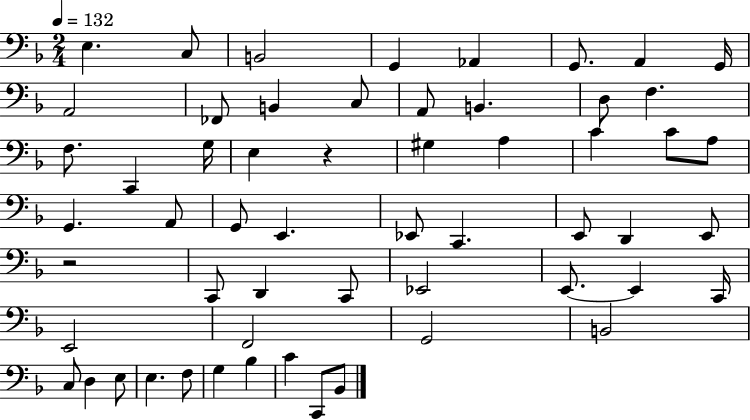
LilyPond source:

{
  \clef bass
  \numericTimeSignature
  \time 2/4
  \key f \major
  \tempo 4 = 132
  e4. c8 | b,2 | g,4 aes,4 | g,8. a,4 g,16 | \break a,2 | fes,8 b,4 c8 | a,8 b,4. | d8 f4. | \break f8. c,4 g16 | e4 r4 | gis4 a4 | c'4 c'8 a8 | \break g,4. a,8 | g,8 e,4. | ees,8 c,4. | e,8 d,4 e,8 | \break r2 | c,8 d,4 c,8 | ees,2 | e,8.~ e,4 c,16 | \break e,2 | f,2 | g,2 | b,2 | \break c8 d4 e8 | e4. f8 | g4 bes4 | c'4 c,8 bes,8 | \break \bar "|."
}